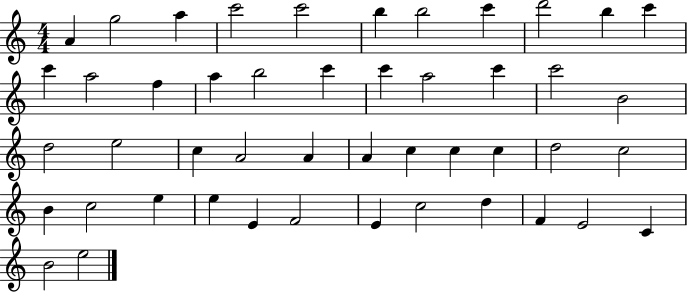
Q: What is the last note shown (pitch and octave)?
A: E5